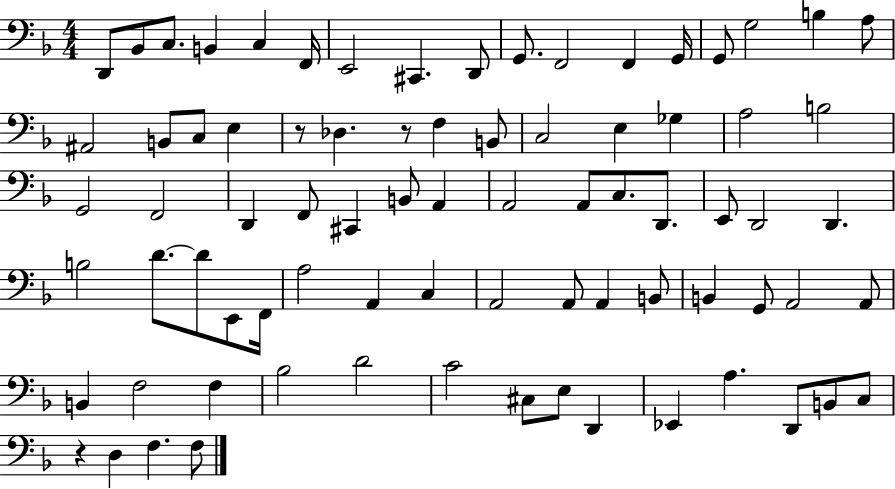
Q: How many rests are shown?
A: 3